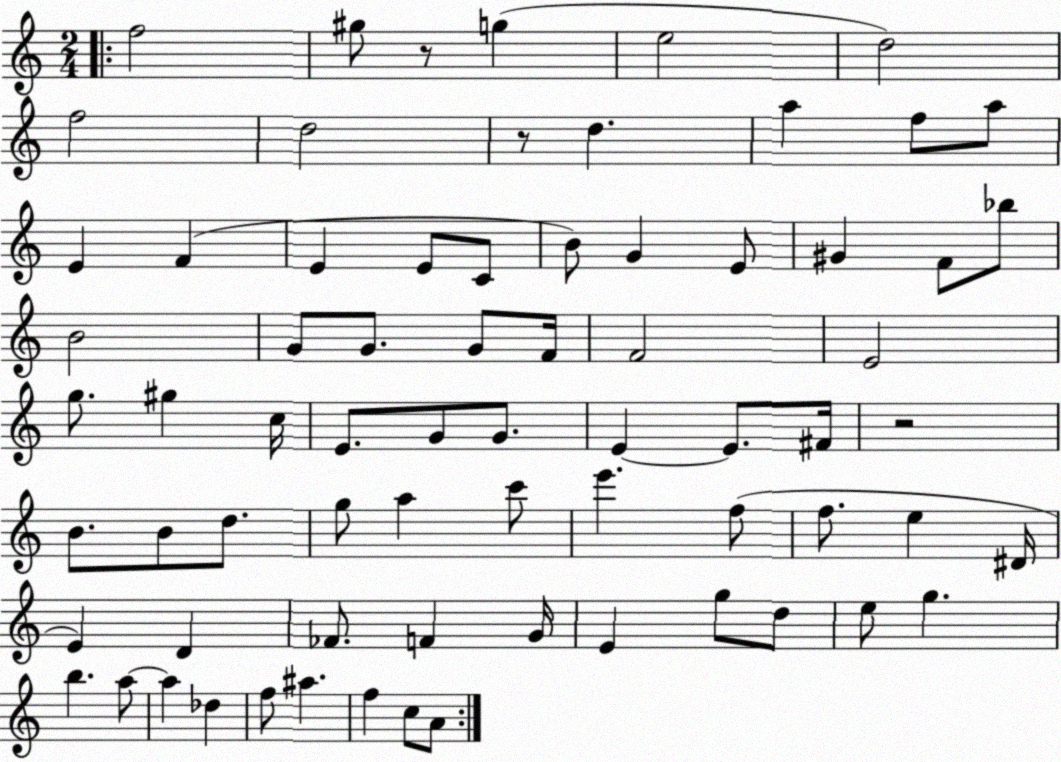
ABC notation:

X:1
T:
M:2/4
L:1/8
K:C
|: f4 | ^g z (=g2 | e4 | d4) |
f4 | d4 | z d3 | a2 f a |
E2 (F2 | E2 E C | B) G2 E | ^G2 F _b |
B4 | G G3/2 G F/2 | F4 | E4 |
g3/2 ^g2 c/2 | E3/2 G G3/2 | E2- E3/2 ^F/2 | z4 |
B3/2 B d3/2 | g a2 c' | e'3 (f | f3/2 e2 ^D/2 |
E2) D2 | _F3/2 =F2 G/2 | E2 g d | e g3 |
b3 a- | a2 _d2 | f ^a3 | f2 c A :|